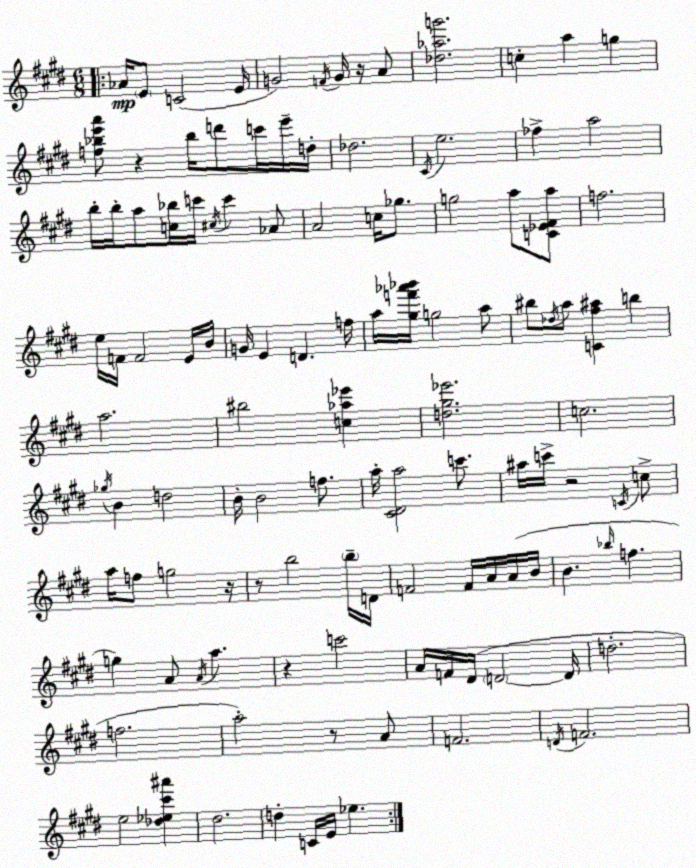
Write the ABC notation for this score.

X:1
T:
M:6/8
L:1/8
K:E
|: !mp!_A/2 E (=C4 E/2 | =G4) {/=F/2} =G/2 z/2 A | [_d_a=g']6 | .=c2 a2 =g2 |
[=f_be'a'] z2 _b/2 =d' =c'/2 !tenuto!e'/2 .=d/2 | _d6 | {/C/2} e6 | !accent!_f2 a4 |
.b/2 .b/2 a [=c_b]/2 =c'/2 {/^c/2} =c'2 _A | A4 =c/2 _g3/2 | =g4 a [=C_EFa] | =f6 |
e/2 =F/2 =F4 E/2 B/2 | =G/2 E2 =D3 =f/2 | a/2 [g=f'_a'_b']/2 =g4 =a | ^b {/_d/2} a [=Cf^a]2 =b2 |
a6 | ^b4 [=c_a_e']2 | [=dg_e']6 | =c6 |
{/_g/2} B2 =d4 | .B/2 B4 =f3/2 | .a/2 [CDa]4 =c'3/2 | ^a/2 !accent!=c'/2 z4 {/=C/2} !accent!=c |
a/2 =f =g4 z/2 | z b4 !tenuto!b/2 =D/2 | =F4 =F/2 A/2 (A/2 B/2 | B3 {_b/2} =f3 |
=g2) A {/A/2} a3 | z2 =c'4 | A/2 =F/2 (D/2 =D4- =D/2 | .=d6 |
=f6 | .a4) z A | =F6 | {/=D/2} =F6 |
e4 [_d_ec'^a']2 | d6 | .=d2 =C/2 E/2 _e3 :|